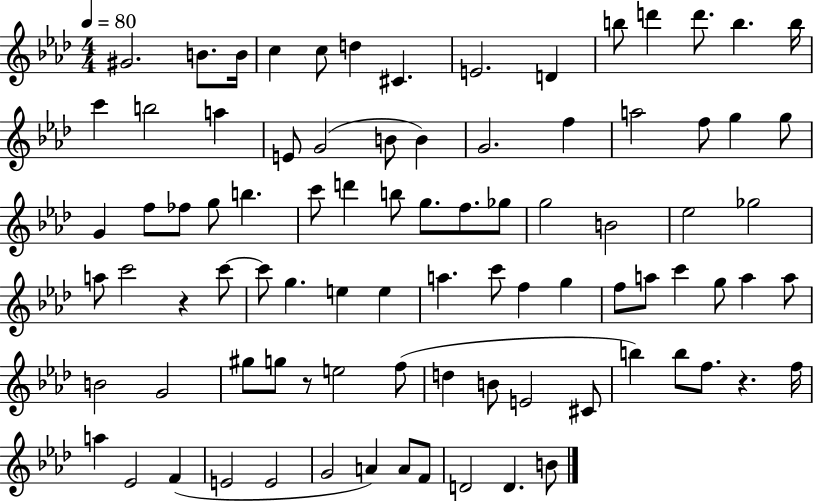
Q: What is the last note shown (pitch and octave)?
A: B4